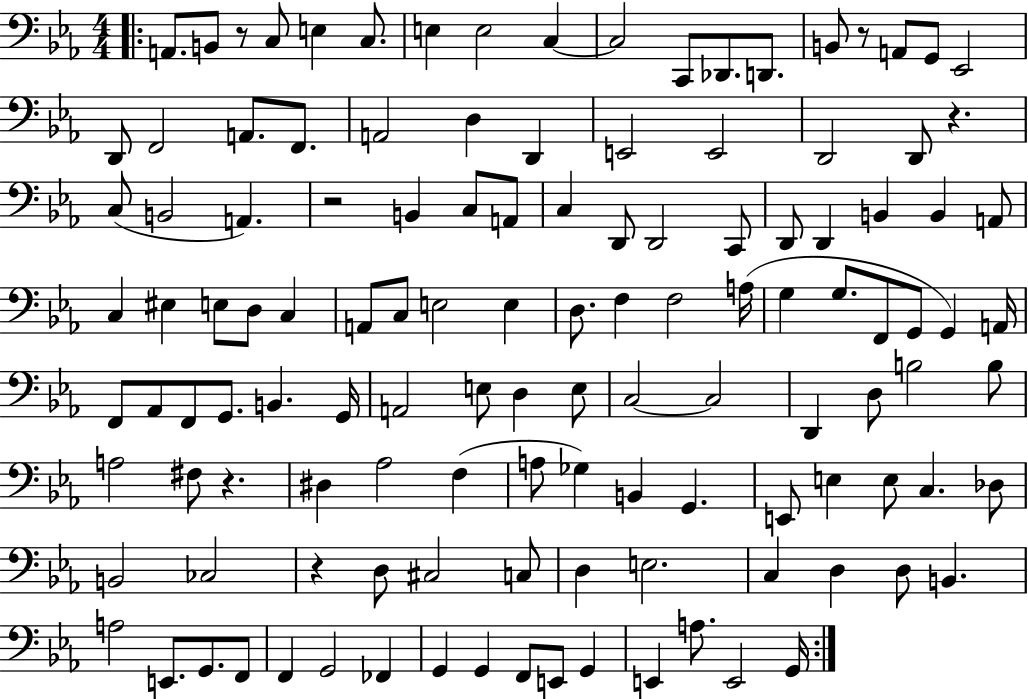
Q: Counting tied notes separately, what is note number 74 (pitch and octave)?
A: D2